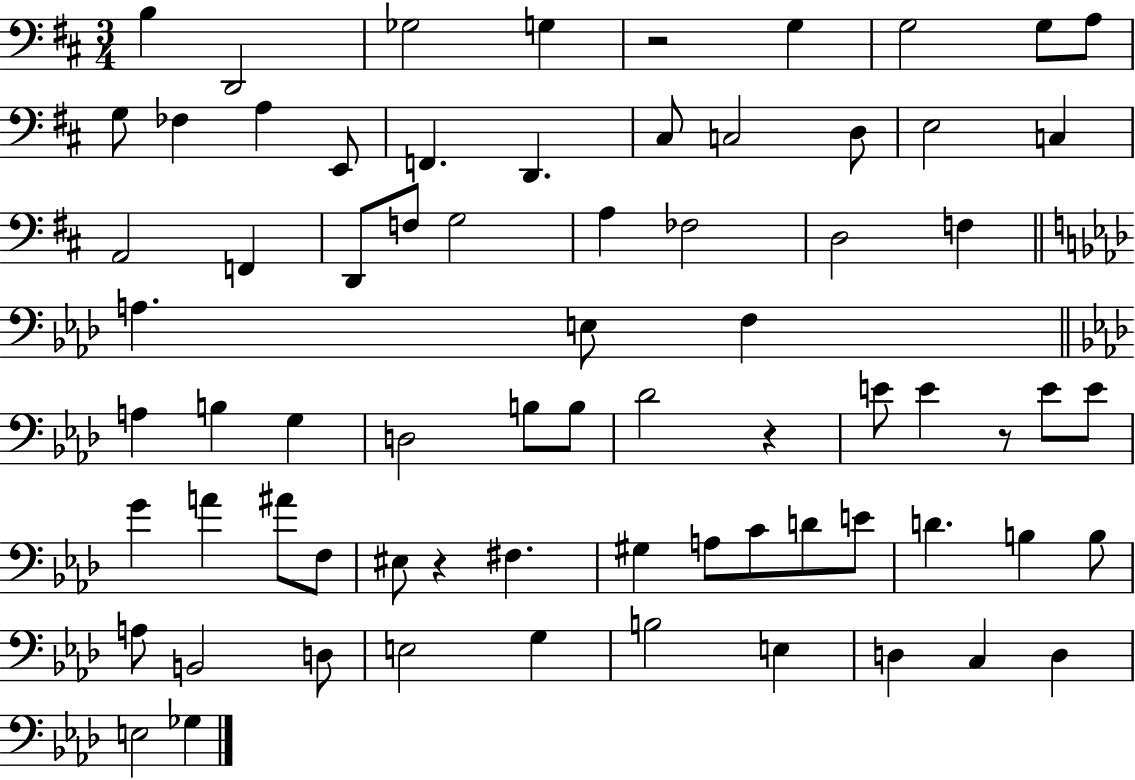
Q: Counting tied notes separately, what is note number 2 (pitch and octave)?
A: D2